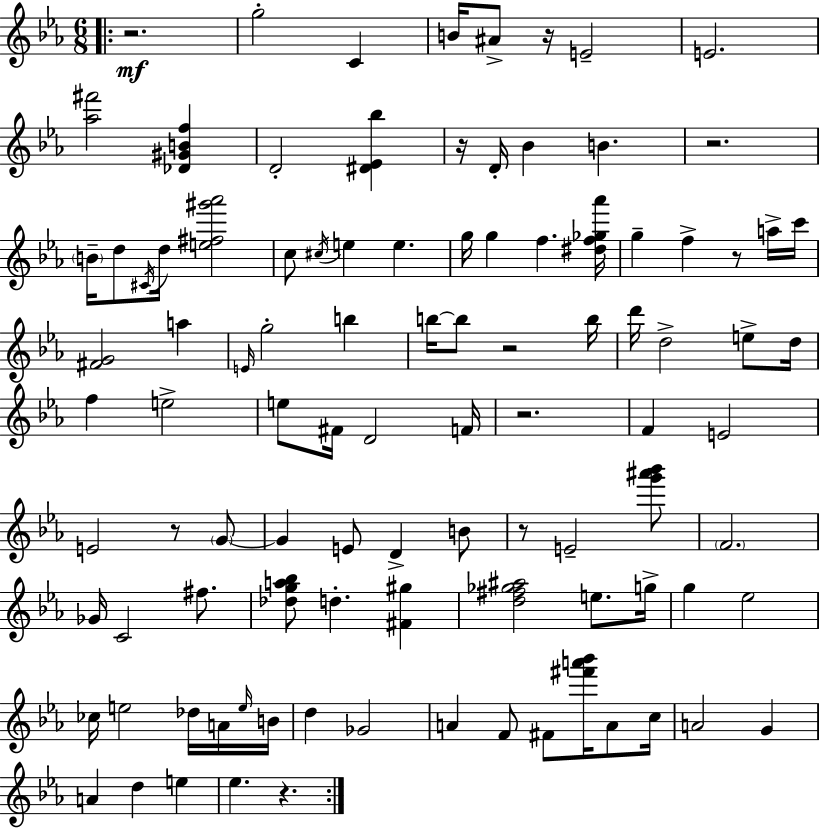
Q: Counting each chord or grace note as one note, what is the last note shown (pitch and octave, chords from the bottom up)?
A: Eb5